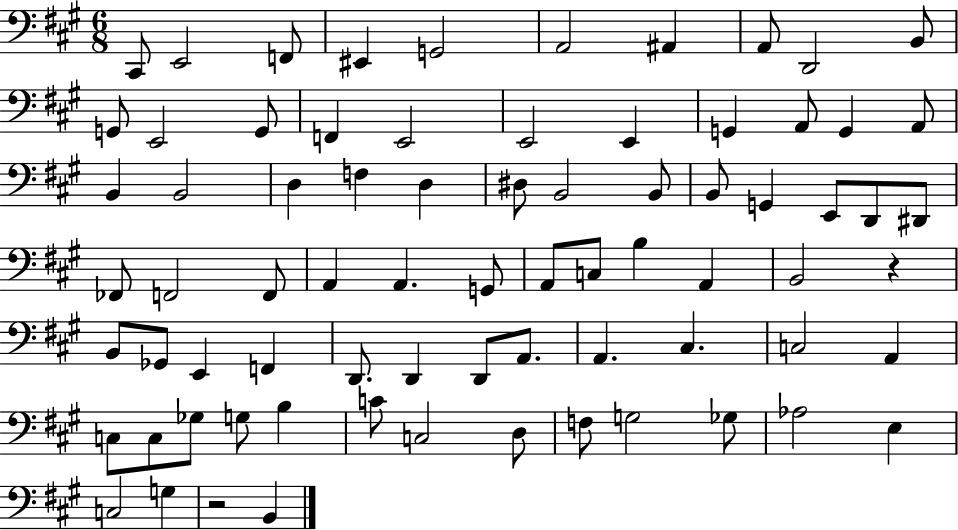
C#2/e E2/h F2/e E#2/q G2/h A2/h A#2/q A2/e D2/h B2/e G2/e E2/h G2/e F2/q E2/h E2/h E2/q G2/q A2/e G2/q A2/e B2/q B2/h D3/q F3/q D3/q D#3/e B2/h B2/e B2/e G2/q E2/e D2/e D#2/e Fb2/e F2/h F2/e A2/q A2/q. G2/e A2/e C3/e B3/q A2/q B2/h R/q B2/e Gb2/e E2/q F2/q D2/e. D2/q D2/e A2/e. A2/q. C#3/q. C3/h A2/q C3/e C3/e Gb3/e G3/e B3/q C4/e C3/h D3/e F3/e G3/h Gb3/e Ab3/h E3/q C3/h G3/q R/h B2/q